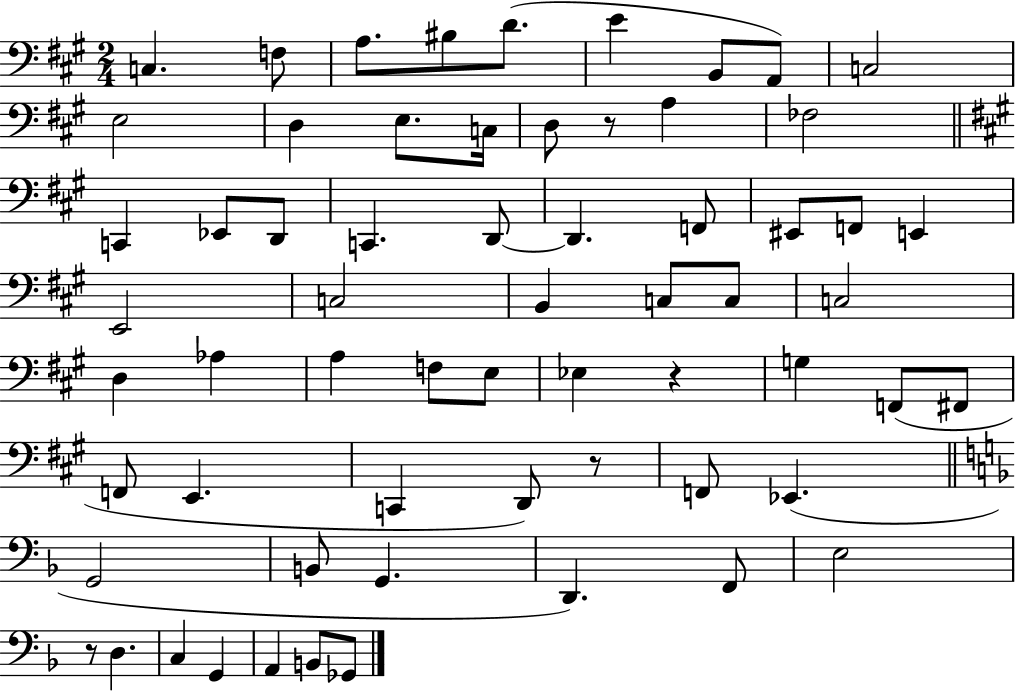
{
  \clef bass
  \numericTimeSignature
  \time 2/4
  \key a \major
  c4. f8 | a8. bis8 d'8.( | e'4 b,8 a,8) | c2 | \break e2 | d4 e8. c16 | d8 r8 a4 | fes2 | \break \bar "||" \break \key a \major c,4 ees,8 d,8 | c,4. d,8~ | d,4. f,8 | eis,8 f,8 e,4 | \break e,2 | c2 | b,4 c8 c8 | c2 | \break d4 aes4 | a4 f8 e8 | ees4 r4 | g4 f,8( fis,8 | \break f,8 e,4. | c,4 d,8) r8 | f,8 ees,4.( | \bar "||" \break \key f \major g,2 | b,8 g,4. | d,4.) f,8 | e2 | \break r8 d4. | c4 g,4 | a,4 b,8 ges,8 | \bar "|."
}